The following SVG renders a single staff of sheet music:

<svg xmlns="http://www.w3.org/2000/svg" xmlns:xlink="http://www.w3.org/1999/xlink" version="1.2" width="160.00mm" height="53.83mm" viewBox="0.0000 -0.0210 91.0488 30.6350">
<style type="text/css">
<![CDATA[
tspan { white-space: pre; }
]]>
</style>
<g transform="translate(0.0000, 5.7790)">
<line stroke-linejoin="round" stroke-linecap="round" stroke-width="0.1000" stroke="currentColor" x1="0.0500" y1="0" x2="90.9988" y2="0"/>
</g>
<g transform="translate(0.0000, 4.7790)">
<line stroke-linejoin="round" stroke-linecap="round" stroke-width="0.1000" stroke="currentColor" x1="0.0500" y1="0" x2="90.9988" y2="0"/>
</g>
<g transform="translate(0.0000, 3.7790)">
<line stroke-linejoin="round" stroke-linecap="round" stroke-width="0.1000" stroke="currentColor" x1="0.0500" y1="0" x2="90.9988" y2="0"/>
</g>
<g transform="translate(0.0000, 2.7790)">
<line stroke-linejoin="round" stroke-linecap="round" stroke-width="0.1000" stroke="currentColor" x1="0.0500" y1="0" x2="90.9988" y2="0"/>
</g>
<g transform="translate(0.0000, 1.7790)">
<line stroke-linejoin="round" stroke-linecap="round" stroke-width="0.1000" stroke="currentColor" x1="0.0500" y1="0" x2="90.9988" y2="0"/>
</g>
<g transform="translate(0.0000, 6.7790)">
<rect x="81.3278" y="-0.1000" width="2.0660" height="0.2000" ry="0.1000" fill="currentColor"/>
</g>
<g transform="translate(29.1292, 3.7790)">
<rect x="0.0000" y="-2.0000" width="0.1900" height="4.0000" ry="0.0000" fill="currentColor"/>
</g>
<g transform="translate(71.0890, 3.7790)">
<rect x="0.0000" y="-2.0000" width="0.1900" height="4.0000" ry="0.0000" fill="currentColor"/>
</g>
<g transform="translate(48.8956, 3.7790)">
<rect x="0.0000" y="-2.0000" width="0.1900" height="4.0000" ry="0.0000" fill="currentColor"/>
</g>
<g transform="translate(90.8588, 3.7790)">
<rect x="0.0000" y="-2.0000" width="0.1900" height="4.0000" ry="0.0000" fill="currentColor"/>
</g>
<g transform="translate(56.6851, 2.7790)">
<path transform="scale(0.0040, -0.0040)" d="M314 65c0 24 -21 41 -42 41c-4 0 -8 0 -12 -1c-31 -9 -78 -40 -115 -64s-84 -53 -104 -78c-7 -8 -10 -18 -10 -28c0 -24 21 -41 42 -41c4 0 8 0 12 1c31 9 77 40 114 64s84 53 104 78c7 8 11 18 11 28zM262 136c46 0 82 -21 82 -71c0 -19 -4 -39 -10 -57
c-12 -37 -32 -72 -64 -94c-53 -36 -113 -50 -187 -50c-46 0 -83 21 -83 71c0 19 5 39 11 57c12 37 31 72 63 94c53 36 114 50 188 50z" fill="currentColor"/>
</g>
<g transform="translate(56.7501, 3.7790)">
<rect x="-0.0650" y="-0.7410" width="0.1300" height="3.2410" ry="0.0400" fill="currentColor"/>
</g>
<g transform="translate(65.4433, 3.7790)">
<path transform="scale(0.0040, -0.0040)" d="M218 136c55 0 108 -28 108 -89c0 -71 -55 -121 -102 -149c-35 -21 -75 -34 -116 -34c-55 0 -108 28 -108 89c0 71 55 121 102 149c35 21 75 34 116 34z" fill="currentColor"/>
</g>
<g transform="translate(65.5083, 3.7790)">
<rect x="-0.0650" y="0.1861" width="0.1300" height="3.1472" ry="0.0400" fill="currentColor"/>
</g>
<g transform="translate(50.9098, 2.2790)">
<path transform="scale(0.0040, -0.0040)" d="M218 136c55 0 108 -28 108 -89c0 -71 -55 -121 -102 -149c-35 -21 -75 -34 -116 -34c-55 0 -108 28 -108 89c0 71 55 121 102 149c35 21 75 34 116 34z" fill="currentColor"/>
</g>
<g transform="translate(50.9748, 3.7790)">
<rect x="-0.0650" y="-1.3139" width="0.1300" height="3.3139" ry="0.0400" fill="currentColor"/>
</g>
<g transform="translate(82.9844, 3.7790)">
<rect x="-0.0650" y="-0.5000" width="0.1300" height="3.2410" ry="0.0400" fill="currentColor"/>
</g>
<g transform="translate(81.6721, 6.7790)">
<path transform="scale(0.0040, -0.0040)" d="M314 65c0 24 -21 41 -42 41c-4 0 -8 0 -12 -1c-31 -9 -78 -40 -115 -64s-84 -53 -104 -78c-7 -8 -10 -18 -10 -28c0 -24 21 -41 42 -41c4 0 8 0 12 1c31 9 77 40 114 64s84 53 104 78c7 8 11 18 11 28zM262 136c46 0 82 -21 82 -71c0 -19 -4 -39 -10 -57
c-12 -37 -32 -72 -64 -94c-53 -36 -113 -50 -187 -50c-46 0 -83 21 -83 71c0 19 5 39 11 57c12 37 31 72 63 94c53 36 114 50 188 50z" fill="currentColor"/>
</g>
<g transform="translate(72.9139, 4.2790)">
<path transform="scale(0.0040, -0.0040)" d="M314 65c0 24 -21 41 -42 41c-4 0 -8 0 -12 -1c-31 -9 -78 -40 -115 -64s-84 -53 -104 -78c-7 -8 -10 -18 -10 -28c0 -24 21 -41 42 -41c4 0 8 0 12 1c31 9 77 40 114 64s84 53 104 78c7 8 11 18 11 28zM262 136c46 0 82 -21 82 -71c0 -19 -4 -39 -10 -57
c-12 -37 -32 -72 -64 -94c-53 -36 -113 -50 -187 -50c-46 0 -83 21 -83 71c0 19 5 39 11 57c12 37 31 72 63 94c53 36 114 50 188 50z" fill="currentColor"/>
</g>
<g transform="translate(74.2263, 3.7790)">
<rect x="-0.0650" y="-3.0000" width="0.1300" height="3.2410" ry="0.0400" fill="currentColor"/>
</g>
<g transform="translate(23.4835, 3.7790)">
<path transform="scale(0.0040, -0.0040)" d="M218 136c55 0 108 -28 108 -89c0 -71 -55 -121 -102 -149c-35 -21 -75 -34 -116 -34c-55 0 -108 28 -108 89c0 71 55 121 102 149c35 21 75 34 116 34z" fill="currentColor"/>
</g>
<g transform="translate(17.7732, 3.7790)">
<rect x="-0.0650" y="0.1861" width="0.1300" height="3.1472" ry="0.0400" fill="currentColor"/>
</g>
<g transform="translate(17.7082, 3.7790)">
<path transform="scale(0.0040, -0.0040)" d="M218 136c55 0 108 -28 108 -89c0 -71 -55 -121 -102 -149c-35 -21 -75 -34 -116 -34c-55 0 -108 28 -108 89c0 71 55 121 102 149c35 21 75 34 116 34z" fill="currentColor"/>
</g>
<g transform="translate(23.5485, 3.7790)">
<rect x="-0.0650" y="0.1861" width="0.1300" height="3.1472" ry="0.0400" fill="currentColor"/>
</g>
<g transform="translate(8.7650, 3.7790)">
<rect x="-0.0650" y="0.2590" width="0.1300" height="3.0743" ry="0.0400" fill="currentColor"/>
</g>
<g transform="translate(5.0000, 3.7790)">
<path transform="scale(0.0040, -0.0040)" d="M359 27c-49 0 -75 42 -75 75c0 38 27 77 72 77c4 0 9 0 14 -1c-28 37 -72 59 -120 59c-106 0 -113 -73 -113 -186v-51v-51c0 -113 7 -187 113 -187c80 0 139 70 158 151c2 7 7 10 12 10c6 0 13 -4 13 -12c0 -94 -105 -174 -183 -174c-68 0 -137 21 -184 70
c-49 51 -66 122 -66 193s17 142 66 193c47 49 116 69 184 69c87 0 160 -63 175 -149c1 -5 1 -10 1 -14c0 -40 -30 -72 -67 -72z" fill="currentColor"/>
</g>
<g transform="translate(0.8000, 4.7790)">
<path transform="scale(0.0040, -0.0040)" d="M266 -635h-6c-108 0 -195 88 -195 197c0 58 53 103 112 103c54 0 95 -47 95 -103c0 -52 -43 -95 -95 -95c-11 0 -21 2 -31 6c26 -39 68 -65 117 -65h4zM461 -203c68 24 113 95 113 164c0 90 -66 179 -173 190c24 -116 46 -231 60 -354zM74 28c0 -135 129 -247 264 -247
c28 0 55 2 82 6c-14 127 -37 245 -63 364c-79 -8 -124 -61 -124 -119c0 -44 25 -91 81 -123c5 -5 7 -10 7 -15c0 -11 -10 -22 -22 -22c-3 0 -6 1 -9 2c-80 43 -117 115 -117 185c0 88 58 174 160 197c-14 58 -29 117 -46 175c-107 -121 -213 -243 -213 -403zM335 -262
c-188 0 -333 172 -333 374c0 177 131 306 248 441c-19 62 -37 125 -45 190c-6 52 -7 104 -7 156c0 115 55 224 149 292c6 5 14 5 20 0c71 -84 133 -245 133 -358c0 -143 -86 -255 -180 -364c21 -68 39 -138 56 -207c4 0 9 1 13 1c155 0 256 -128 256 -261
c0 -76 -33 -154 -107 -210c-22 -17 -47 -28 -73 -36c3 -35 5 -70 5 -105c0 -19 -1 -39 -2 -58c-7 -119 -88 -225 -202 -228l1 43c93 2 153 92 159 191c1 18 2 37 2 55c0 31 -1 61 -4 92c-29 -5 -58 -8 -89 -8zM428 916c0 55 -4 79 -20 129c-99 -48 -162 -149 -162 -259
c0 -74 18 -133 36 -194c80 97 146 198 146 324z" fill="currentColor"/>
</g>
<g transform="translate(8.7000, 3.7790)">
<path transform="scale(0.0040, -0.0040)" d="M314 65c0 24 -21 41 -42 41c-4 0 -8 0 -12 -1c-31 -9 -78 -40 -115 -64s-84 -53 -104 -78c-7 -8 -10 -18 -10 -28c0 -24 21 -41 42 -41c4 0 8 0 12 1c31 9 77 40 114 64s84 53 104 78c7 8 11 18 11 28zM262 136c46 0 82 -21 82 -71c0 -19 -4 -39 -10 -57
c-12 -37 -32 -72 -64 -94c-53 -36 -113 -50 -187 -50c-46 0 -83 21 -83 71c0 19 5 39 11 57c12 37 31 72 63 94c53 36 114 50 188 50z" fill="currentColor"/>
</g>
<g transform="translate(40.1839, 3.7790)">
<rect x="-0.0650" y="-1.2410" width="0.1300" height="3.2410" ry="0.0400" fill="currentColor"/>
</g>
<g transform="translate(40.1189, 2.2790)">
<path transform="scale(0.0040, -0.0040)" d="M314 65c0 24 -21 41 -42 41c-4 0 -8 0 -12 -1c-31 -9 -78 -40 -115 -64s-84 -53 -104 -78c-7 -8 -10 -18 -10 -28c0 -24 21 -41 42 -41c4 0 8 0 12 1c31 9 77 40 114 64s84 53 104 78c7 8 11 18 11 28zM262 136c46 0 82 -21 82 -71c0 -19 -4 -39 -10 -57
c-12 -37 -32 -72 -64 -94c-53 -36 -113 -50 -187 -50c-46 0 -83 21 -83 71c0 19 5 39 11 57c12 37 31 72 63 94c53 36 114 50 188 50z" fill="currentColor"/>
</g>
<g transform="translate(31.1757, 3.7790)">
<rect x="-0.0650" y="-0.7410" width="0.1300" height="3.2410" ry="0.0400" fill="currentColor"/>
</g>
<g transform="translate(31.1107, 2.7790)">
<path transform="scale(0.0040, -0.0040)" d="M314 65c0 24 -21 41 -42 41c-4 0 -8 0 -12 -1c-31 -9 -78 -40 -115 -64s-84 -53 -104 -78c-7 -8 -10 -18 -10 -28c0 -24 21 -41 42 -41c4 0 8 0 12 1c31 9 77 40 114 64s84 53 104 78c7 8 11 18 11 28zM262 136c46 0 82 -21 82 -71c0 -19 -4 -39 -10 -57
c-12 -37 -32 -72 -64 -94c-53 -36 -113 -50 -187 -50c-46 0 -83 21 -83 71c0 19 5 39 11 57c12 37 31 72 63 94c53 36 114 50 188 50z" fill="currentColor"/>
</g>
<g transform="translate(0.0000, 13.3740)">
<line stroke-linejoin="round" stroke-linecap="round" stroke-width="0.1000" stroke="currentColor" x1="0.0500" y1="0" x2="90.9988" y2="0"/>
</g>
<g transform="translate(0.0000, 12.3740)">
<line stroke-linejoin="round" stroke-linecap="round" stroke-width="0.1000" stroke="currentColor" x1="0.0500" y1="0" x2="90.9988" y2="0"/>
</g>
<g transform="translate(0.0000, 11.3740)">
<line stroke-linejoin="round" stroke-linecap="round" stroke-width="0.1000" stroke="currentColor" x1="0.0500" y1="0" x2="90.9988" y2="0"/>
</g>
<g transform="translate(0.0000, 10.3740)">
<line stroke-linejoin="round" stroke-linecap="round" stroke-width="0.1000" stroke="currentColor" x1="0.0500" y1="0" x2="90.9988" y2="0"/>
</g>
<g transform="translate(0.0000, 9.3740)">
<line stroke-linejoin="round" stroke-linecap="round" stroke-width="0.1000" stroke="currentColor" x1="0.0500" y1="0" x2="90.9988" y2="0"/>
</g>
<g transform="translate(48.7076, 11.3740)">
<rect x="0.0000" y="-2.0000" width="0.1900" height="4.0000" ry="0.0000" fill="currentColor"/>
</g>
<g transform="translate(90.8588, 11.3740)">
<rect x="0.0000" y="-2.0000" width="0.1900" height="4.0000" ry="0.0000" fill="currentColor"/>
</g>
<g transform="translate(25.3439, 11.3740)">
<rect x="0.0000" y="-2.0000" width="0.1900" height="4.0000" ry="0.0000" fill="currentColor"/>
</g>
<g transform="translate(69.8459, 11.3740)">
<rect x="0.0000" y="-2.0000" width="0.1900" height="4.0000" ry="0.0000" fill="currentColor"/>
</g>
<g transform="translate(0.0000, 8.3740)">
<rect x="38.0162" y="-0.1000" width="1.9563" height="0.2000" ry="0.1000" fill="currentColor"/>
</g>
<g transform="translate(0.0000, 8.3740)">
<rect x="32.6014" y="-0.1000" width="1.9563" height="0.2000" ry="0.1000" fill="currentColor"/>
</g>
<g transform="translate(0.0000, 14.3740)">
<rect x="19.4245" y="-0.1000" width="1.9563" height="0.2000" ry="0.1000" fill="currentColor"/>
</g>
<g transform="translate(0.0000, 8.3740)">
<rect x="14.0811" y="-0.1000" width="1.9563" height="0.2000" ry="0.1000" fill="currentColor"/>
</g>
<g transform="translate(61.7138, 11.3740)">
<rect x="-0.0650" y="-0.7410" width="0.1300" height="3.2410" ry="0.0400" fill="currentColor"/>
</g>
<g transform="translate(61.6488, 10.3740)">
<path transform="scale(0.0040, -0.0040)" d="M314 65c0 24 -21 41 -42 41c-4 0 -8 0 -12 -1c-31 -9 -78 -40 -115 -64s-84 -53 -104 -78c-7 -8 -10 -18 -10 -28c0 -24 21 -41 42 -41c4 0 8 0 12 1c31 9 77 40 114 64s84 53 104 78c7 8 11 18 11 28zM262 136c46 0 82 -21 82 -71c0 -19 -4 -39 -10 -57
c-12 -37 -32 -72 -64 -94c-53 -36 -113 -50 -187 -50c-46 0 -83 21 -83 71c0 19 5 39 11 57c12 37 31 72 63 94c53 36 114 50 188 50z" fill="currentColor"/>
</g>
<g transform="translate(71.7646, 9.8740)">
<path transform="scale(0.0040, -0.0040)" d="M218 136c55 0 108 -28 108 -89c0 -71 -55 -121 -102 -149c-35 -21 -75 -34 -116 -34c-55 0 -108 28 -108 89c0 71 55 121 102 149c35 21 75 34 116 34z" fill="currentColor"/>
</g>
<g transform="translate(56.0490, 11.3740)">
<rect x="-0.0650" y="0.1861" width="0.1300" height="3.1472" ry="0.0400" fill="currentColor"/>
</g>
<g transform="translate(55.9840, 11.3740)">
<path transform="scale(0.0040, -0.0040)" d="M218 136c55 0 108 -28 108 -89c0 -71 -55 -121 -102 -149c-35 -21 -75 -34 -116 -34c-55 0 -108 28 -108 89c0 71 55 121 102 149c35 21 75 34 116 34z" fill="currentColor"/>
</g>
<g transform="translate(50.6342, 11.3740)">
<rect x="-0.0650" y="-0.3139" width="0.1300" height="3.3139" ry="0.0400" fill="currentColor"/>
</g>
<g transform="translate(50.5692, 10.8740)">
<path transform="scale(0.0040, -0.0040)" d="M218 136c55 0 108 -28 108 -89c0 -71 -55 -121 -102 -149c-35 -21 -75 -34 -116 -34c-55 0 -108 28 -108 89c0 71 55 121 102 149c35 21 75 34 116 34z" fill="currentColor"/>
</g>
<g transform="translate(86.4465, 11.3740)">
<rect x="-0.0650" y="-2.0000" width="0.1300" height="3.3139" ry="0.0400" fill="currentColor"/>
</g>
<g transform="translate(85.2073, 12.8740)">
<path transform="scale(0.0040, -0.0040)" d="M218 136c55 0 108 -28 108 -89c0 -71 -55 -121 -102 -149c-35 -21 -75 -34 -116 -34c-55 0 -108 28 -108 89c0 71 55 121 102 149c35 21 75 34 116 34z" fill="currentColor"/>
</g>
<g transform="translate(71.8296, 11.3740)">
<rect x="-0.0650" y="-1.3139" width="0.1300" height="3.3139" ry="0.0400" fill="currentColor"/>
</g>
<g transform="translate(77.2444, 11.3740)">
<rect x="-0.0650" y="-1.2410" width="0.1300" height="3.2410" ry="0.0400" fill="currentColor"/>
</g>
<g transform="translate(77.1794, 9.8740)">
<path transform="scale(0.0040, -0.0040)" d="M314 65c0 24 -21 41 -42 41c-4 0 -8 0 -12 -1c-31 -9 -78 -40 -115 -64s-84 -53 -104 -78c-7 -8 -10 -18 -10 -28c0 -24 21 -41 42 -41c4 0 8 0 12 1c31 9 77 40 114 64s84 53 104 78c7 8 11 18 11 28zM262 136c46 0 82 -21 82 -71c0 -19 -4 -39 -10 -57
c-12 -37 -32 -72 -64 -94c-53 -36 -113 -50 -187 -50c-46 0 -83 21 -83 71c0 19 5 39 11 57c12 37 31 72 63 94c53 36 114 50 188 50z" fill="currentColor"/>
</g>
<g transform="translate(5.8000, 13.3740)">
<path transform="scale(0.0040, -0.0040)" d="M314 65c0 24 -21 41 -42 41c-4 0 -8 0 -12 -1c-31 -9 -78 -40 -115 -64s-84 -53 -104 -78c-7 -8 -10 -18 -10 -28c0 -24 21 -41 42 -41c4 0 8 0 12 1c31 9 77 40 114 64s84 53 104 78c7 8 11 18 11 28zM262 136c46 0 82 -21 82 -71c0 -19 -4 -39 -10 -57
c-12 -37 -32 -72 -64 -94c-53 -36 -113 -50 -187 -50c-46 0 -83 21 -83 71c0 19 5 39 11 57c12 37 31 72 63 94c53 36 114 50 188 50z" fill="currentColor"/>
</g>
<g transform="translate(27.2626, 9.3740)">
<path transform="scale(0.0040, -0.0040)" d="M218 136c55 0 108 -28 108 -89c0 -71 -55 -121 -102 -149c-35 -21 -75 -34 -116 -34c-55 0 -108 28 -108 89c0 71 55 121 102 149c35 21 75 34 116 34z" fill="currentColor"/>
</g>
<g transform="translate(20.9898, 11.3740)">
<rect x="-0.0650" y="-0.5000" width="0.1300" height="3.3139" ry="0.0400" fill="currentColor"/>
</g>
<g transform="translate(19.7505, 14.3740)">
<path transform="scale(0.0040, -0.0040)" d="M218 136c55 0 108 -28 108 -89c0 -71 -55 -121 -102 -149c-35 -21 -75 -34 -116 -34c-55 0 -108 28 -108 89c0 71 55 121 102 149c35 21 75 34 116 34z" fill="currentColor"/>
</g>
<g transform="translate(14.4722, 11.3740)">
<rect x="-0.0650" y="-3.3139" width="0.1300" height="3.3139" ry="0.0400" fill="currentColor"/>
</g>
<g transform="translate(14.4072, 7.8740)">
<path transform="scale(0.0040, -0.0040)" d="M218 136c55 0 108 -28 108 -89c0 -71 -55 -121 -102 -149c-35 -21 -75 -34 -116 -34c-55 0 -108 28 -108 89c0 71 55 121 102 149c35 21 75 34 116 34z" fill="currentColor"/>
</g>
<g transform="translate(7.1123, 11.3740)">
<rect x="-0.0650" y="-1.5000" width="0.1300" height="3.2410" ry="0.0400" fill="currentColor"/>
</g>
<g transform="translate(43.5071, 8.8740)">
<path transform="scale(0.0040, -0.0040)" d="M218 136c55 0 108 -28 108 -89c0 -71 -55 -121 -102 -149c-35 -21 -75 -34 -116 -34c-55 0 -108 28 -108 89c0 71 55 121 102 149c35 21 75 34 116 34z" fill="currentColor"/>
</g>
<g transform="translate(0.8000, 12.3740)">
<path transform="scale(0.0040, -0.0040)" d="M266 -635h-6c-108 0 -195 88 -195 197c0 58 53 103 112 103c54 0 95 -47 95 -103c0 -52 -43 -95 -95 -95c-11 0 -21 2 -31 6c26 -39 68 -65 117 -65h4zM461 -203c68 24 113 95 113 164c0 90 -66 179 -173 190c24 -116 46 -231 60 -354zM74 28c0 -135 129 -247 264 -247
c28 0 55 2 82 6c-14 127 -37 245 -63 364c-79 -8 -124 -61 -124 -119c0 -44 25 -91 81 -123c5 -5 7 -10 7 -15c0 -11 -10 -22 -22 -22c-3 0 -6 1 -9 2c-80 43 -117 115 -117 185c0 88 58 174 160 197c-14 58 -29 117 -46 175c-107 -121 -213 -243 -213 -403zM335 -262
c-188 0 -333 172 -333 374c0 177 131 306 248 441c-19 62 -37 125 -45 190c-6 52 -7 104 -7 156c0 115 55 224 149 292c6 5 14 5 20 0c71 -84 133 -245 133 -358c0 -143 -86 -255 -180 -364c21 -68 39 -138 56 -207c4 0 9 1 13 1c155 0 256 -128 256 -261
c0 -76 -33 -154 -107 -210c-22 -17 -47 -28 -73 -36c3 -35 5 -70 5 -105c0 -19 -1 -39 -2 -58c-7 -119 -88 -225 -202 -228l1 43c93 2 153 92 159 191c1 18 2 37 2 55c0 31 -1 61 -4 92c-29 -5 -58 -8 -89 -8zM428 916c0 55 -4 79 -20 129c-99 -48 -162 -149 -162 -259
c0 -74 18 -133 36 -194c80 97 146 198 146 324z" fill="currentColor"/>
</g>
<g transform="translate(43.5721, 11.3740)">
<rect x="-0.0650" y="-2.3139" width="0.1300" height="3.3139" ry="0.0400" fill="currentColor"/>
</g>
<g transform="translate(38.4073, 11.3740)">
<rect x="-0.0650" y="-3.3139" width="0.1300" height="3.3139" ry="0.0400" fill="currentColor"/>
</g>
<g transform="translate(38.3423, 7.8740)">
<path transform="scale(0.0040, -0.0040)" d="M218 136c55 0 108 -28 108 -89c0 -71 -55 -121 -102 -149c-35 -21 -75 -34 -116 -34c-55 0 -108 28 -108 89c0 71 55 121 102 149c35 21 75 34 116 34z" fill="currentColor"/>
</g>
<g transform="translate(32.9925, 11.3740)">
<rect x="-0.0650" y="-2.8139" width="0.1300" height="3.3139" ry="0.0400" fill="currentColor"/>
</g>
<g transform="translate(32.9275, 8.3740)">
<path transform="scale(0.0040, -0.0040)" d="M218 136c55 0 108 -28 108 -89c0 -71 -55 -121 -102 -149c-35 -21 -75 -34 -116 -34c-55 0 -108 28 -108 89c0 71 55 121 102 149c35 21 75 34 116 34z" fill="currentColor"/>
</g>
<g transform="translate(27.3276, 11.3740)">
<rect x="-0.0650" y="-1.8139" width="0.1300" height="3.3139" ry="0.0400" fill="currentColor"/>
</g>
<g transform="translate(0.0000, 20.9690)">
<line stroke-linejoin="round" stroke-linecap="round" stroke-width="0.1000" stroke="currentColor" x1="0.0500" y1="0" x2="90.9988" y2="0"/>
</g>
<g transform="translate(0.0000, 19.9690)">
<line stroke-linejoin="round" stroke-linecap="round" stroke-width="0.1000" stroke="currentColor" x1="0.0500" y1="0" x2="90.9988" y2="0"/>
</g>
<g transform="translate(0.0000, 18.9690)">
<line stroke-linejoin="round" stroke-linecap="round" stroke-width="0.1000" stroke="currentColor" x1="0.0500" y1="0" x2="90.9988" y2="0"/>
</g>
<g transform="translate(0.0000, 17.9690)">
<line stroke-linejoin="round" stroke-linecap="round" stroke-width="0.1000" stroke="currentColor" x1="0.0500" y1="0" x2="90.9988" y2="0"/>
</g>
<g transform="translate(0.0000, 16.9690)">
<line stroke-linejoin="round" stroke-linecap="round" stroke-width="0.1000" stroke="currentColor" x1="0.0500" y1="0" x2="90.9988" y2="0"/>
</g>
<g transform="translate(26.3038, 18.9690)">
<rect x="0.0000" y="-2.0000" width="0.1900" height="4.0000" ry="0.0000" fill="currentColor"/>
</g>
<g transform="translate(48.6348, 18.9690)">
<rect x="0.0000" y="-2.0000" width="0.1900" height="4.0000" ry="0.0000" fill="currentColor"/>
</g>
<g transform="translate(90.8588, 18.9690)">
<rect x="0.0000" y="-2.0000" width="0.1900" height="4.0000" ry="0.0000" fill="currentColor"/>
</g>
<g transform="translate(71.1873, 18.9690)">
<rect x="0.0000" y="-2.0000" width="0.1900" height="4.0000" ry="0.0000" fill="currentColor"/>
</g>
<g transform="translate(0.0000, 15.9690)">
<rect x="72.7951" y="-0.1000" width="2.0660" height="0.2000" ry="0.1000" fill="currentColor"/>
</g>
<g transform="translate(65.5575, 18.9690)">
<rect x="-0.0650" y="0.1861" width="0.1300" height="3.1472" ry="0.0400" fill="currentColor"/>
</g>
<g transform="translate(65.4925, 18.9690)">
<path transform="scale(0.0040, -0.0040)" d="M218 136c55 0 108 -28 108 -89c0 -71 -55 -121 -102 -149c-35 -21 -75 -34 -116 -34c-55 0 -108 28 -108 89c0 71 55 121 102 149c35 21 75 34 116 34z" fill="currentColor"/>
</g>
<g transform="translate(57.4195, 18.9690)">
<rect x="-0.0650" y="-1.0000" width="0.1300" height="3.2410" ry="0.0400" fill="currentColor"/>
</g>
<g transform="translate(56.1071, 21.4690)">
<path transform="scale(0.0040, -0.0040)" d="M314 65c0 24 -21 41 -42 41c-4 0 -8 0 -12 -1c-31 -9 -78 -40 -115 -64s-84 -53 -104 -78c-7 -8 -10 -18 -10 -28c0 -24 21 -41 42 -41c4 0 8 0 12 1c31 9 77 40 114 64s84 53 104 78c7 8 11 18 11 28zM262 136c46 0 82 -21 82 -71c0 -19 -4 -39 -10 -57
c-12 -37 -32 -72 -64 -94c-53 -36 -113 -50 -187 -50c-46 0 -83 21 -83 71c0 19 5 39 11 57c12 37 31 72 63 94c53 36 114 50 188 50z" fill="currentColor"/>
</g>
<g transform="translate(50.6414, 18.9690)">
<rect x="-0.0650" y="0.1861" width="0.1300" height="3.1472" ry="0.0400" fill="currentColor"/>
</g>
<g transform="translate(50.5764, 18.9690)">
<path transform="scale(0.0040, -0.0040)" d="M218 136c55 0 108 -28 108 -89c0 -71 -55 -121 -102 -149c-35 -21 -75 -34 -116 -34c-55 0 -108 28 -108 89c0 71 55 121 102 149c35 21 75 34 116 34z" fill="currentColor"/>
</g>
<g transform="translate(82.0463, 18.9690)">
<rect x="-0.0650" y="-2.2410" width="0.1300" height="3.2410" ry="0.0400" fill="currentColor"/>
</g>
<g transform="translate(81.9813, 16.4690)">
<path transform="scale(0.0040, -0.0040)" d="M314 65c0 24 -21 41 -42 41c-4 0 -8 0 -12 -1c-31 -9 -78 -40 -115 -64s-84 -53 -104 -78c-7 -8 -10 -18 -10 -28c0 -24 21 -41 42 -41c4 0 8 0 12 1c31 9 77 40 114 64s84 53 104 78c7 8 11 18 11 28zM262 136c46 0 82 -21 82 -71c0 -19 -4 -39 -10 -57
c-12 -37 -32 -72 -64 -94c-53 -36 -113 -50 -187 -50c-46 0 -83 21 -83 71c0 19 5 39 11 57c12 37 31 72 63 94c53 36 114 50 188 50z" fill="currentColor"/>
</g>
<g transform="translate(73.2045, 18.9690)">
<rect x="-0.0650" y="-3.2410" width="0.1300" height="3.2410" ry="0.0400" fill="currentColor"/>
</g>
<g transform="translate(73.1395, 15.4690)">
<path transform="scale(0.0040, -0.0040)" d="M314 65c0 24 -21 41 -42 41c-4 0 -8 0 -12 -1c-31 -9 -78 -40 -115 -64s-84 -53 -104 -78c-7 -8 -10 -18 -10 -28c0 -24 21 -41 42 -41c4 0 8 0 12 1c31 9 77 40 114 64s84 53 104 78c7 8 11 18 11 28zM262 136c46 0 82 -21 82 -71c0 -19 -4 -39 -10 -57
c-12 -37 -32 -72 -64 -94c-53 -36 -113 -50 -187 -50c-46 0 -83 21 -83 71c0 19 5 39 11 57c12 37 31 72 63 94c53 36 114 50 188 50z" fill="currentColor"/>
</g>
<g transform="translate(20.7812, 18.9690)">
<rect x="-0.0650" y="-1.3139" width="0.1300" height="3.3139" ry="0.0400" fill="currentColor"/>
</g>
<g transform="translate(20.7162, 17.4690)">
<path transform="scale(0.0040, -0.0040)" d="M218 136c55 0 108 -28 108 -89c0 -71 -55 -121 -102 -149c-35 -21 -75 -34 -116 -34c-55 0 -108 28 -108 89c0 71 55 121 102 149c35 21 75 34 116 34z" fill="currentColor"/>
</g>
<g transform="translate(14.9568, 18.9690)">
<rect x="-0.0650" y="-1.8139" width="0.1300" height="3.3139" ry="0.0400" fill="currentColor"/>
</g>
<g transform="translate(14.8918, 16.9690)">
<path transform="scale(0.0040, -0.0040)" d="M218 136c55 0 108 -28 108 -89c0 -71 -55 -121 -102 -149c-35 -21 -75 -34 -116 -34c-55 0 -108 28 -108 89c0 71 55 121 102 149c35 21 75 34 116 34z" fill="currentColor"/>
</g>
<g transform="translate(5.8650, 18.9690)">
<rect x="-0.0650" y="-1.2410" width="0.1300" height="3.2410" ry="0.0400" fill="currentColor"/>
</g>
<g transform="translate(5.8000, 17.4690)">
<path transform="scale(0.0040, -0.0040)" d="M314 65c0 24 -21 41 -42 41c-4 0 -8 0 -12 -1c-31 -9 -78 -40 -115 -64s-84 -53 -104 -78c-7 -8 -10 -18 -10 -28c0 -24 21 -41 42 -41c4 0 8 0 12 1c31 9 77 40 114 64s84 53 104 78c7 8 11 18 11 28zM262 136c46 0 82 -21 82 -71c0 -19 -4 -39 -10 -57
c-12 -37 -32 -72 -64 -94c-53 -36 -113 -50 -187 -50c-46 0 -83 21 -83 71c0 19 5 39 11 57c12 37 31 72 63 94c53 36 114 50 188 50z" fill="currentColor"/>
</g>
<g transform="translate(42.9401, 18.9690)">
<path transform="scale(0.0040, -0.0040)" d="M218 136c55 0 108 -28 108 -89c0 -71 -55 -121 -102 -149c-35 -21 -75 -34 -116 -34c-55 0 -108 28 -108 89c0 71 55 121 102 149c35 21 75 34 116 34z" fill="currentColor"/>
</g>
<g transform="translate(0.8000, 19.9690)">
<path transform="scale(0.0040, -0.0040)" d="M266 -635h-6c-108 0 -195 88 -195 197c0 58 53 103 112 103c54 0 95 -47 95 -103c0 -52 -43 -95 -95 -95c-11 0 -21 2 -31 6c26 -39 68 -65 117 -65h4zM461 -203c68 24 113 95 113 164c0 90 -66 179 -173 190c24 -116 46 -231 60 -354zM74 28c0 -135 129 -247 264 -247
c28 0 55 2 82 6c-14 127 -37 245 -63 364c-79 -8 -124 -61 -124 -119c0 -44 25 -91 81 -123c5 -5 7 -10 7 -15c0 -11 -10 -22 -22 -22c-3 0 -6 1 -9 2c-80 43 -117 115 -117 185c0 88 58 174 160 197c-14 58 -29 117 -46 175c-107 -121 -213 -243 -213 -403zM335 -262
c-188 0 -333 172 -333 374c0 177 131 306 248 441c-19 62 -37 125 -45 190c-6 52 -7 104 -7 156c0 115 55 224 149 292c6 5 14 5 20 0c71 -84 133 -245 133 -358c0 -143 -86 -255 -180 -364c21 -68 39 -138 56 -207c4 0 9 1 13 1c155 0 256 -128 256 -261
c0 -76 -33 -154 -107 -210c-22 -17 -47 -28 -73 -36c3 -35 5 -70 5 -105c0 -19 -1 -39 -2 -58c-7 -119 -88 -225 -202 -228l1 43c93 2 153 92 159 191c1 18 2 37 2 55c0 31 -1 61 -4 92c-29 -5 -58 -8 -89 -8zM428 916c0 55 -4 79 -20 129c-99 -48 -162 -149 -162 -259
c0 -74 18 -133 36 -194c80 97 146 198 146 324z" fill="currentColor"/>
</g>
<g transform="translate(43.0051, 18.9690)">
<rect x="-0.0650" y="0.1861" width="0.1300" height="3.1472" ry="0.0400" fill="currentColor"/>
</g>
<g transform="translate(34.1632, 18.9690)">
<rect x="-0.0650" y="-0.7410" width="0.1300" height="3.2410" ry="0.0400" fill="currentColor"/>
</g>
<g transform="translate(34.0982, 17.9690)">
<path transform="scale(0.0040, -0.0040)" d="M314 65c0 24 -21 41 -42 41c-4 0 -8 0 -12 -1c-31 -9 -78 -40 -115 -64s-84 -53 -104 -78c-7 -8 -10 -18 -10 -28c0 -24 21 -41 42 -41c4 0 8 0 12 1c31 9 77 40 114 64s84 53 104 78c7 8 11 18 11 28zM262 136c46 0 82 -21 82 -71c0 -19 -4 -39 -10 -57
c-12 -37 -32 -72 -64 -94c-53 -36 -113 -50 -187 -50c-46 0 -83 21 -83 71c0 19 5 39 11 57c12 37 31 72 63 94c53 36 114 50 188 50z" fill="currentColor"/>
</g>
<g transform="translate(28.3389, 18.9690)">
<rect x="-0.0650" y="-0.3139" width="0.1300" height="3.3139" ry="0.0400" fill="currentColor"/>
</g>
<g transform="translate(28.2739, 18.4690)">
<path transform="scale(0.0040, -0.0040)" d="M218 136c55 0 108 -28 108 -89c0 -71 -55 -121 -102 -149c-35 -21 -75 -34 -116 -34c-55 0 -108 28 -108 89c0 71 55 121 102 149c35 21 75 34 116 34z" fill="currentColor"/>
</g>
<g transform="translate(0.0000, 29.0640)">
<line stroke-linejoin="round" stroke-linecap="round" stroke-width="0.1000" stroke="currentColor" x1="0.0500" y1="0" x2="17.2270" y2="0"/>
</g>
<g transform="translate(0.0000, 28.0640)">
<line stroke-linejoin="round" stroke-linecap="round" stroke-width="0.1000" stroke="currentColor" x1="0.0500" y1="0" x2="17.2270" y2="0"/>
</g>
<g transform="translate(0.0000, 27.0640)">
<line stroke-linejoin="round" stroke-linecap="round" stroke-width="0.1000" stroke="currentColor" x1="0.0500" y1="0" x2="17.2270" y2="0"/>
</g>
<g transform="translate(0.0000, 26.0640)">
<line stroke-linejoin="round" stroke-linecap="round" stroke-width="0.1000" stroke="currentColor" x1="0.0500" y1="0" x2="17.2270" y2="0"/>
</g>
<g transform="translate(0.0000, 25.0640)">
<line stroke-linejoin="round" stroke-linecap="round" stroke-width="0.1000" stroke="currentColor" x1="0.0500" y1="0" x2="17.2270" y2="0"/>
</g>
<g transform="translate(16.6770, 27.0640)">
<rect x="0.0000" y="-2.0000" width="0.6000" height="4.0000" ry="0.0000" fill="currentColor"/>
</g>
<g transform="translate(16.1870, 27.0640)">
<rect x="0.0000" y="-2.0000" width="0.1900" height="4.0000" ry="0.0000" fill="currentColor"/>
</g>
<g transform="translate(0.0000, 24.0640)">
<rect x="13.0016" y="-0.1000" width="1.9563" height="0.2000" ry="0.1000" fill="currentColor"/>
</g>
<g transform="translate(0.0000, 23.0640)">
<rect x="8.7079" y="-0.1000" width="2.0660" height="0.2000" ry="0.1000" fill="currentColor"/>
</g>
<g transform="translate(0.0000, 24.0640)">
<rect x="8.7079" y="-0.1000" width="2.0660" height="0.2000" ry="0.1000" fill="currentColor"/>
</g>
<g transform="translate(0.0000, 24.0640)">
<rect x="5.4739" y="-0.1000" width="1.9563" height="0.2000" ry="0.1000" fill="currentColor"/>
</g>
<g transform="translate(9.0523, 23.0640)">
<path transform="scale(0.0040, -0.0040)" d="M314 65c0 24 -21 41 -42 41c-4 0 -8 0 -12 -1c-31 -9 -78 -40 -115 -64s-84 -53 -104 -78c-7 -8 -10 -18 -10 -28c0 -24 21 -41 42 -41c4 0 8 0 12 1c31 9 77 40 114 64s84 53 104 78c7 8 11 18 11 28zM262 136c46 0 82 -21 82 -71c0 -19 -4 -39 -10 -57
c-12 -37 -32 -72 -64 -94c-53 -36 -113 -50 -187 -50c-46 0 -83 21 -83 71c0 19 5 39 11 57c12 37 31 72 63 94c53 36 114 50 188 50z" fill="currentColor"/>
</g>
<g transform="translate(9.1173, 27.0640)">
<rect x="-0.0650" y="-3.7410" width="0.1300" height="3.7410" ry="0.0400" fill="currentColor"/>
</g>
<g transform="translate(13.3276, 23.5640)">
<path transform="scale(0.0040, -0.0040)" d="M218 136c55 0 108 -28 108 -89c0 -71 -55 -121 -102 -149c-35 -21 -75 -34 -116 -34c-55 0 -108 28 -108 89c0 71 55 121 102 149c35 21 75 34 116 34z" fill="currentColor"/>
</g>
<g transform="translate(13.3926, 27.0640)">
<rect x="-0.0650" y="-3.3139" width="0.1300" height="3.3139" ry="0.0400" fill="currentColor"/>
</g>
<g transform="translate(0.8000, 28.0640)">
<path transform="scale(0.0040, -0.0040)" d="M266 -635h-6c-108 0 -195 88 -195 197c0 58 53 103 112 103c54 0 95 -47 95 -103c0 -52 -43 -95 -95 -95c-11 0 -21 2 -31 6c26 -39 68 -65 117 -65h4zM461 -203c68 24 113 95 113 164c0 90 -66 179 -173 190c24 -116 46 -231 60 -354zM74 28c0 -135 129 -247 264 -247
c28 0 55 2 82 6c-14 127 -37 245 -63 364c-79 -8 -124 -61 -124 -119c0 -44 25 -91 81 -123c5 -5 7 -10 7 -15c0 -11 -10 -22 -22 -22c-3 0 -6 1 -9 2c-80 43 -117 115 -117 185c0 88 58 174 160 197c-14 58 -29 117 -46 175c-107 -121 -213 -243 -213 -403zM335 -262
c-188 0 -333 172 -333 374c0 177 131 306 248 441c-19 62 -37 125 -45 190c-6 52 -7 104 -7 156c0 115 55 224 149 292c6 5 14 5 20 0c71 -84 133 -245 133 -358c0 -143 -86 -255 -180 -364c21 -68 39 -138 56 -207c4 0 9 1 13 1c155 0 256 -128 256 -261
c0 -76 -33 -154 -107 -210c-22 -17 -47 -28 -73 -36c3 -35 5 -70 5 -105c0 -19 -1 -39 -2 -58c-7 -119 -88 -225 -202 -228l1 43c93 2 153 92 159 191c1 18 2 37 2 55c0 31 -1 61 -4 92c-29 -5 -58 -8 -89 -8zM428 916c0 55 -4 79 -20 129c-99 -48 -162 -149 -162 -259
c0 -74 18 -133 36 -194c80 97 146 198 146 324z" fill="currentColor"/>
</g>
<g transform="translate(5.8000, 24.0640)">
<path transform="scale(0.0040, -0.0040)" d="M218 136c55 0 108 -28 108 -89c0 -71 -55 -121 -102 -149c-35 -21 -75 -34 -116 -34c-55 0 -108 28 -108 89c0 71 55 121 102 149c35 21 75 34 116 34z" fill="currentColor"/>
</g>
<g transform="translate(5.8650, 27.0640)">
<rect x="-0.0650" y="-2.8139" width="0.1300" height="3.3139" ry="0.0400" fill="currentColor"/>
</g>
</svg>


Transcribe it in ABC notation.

X:1
T:
M:C
L:1/8
K:C
B4 B2 B2 | d4 e4 | e2 d4 B2 | A4 C4 |
E4 b2 C2 | f2 a2 b2 g2 | c2 B2 d4 | e2 e4 F2 |
e4 f2 e2 | c2 d4 B2 | B2 D4 B2 | b4 g4 |
a2 c'4 b2 |]